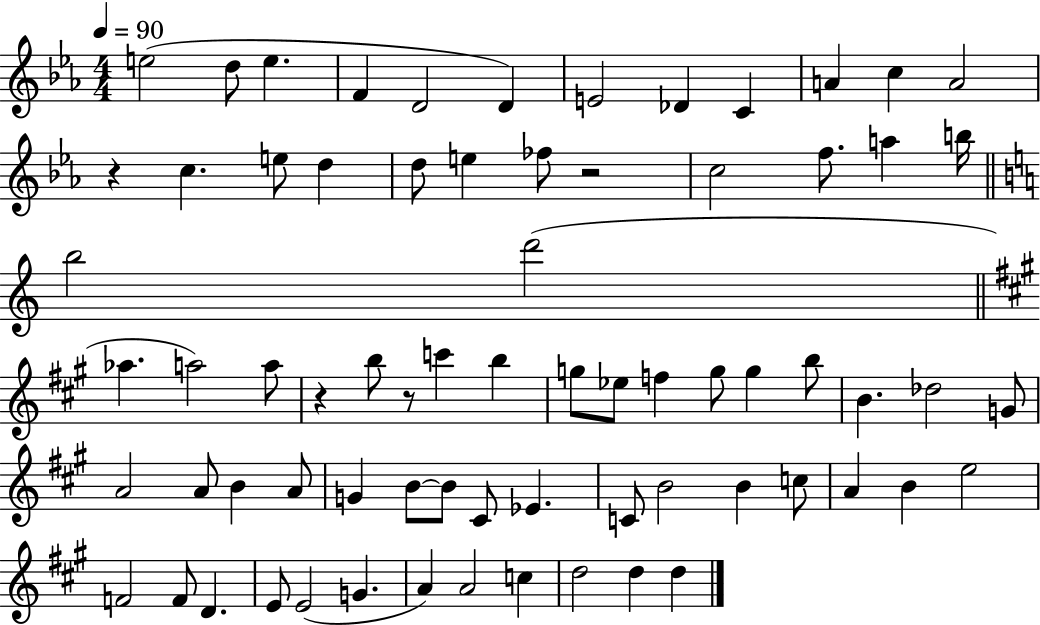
X:1
T:
M:4/4
L:1/8
Q:1/4=90
K:Eb
(=e4 d =e3 | F2 D4 D2) | =E4 _D2 C2 | =A2 c2 =A4 |
z2 c3 =e d2 | d =e2 _f z4 | c4 f3/2 =a2 =b/2 ||
K:C
b4 (d'4 ||
K:A
_a3 =a4) =a | z2 b z =c'2 b2 | =g _e =f2 =g =g2 b | B3 _d4 =G |
A4 A B2 A | =G2 B- B C _E3 | =C B4 B2 =c | A2 B2 e4 |
=F4 =F D3 | E (E4 =G3 | A2) A4 =c2 | d4 d2 d2 |]